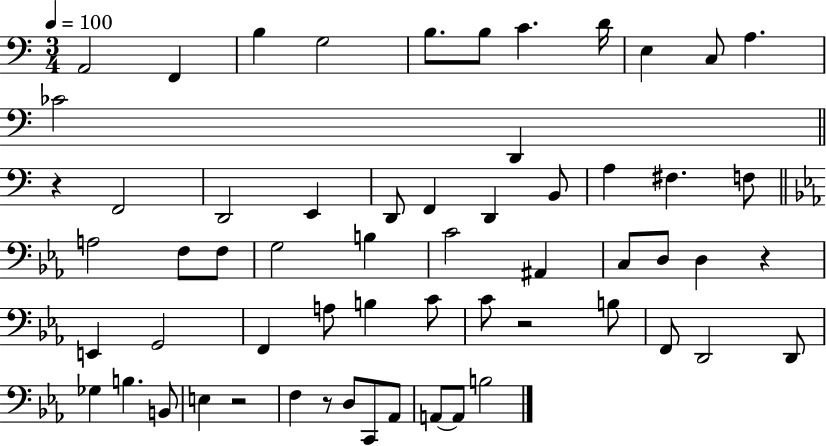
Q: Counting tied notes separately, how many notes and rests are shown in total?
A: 60